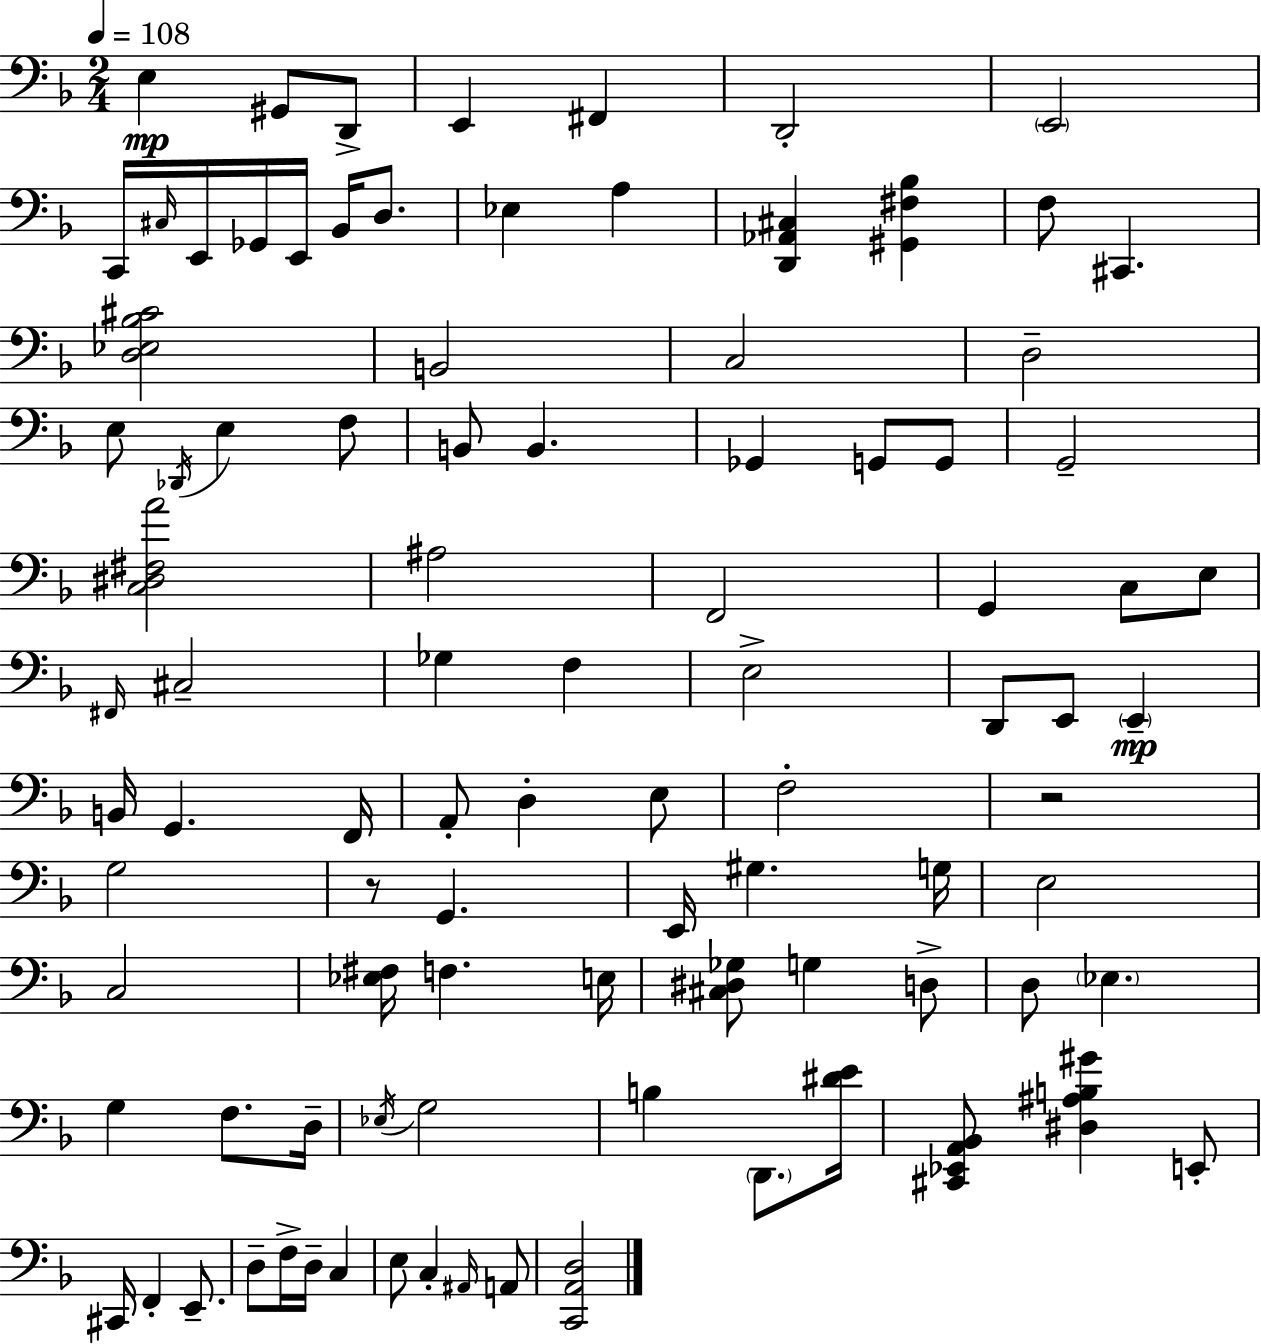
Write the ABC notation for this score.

X:1
T:
M:2/4
L:1/8
Q:1/4=108
K:F clef=bass
!mp!E,2 ^G,, !accent!D,, | E,,2 ^F,,2 | .D,,4 | E,,4 |
C,,/2 {^C,/2} E,,/2 _G,,/2 E,,/2 B,,/2 D,3/2 | _E,2 A,2 | [D,,_A,,^C,]2 [^G,,^F,B,]2 | F, ^C,,3 |
[D,_E,B,^C]4 | =B,,4 | C,4 | !tenuto!D,4 |
E, {/_D,,/2} E,2 F, | =B,, =B,,3 | _G,,2 =G,, =G,, | !tenuto!G,,4 |
[C,^D,^F,A]4 | ^A,4 | F,,4 | G,,2 C, E, |
{^F,,/2} !tenuto!^C,4 | _G,2 F,2 | !accent!E,4 | D,, E,, !mp!!tenuto!E,,2 |
=B,,/2 G,,3 F,,/2 | .A,, .D,2 E, | .F,4 | z4 |
G,4 | z G,,3 | E,,/2 ^G,3 =G,/2 | E,4 |
C,4 | [_E,^F,]/2 =F,3 =E,/2 | [^C,^D,_G,] =G,2 !accent!=D, | D, _E,3 |
G,2 F,3/2 !tenuto!D,/2 | {/_E,/2} G,4 | =B,2 D,,3/2 [^DE]/2 | [^C,,_E,,A,,B,,] [^D,^A,=B,^G]2 .=E,, |
^C,,/2 .F,,2 !tenuto!E,,3/2 | !tenuto!D, !accent!F,/2 !tenuto!D,/2 C,2 | E, .C,2 {^A,,/2} =A,, | [C,,A,,D,]4 |]